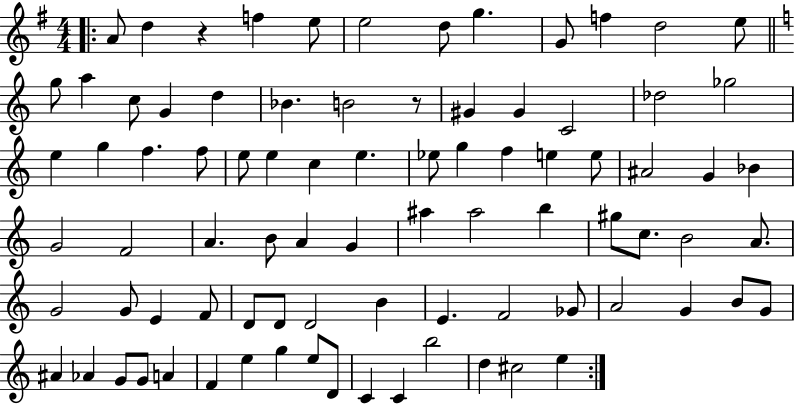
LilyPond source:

{
  \clef treble
  \numericTimeSignature
  \time 4/4
  \key g \major
  \repeat volta 2 { \bar ".|:" a'8 d''4 r4 f''4 e''8 | e''2 d''8 g''4. | g'8 f''4 d''2 e''8 | \bar "||" \break \key c \major g''8 a''4 c''8 g'4 d''4 | bes'4. b'2 r8 | gis'4 gis'4 c'2 | des''2 ges''2 | \break e''4 g''4 f''4. f''8 | e''8 e''4 c''4 e''4. | ees''8 g''4 f''4 e''4 e''8 | ais'2 g'4 bes'4 | \break g'2 f'2 | a'4. b'8 a'4 g'4 | ais''4 ais''2 b''4 | gis''8 c''8. b'2 a'8. | \break g'2 g'8 e'4 f'8 | d'8 d'8 d'2 b'4 | e'4. f'2 ges'8 | a'2 g'4 b'8 g'8 | \break ais'4 aes'4 g'8 g'8 a'4 | f'4 e''4 g''4 e''8 d'8 | c'4 c'4 b''2 | d''4 cis''2 e''4 | \break }
}